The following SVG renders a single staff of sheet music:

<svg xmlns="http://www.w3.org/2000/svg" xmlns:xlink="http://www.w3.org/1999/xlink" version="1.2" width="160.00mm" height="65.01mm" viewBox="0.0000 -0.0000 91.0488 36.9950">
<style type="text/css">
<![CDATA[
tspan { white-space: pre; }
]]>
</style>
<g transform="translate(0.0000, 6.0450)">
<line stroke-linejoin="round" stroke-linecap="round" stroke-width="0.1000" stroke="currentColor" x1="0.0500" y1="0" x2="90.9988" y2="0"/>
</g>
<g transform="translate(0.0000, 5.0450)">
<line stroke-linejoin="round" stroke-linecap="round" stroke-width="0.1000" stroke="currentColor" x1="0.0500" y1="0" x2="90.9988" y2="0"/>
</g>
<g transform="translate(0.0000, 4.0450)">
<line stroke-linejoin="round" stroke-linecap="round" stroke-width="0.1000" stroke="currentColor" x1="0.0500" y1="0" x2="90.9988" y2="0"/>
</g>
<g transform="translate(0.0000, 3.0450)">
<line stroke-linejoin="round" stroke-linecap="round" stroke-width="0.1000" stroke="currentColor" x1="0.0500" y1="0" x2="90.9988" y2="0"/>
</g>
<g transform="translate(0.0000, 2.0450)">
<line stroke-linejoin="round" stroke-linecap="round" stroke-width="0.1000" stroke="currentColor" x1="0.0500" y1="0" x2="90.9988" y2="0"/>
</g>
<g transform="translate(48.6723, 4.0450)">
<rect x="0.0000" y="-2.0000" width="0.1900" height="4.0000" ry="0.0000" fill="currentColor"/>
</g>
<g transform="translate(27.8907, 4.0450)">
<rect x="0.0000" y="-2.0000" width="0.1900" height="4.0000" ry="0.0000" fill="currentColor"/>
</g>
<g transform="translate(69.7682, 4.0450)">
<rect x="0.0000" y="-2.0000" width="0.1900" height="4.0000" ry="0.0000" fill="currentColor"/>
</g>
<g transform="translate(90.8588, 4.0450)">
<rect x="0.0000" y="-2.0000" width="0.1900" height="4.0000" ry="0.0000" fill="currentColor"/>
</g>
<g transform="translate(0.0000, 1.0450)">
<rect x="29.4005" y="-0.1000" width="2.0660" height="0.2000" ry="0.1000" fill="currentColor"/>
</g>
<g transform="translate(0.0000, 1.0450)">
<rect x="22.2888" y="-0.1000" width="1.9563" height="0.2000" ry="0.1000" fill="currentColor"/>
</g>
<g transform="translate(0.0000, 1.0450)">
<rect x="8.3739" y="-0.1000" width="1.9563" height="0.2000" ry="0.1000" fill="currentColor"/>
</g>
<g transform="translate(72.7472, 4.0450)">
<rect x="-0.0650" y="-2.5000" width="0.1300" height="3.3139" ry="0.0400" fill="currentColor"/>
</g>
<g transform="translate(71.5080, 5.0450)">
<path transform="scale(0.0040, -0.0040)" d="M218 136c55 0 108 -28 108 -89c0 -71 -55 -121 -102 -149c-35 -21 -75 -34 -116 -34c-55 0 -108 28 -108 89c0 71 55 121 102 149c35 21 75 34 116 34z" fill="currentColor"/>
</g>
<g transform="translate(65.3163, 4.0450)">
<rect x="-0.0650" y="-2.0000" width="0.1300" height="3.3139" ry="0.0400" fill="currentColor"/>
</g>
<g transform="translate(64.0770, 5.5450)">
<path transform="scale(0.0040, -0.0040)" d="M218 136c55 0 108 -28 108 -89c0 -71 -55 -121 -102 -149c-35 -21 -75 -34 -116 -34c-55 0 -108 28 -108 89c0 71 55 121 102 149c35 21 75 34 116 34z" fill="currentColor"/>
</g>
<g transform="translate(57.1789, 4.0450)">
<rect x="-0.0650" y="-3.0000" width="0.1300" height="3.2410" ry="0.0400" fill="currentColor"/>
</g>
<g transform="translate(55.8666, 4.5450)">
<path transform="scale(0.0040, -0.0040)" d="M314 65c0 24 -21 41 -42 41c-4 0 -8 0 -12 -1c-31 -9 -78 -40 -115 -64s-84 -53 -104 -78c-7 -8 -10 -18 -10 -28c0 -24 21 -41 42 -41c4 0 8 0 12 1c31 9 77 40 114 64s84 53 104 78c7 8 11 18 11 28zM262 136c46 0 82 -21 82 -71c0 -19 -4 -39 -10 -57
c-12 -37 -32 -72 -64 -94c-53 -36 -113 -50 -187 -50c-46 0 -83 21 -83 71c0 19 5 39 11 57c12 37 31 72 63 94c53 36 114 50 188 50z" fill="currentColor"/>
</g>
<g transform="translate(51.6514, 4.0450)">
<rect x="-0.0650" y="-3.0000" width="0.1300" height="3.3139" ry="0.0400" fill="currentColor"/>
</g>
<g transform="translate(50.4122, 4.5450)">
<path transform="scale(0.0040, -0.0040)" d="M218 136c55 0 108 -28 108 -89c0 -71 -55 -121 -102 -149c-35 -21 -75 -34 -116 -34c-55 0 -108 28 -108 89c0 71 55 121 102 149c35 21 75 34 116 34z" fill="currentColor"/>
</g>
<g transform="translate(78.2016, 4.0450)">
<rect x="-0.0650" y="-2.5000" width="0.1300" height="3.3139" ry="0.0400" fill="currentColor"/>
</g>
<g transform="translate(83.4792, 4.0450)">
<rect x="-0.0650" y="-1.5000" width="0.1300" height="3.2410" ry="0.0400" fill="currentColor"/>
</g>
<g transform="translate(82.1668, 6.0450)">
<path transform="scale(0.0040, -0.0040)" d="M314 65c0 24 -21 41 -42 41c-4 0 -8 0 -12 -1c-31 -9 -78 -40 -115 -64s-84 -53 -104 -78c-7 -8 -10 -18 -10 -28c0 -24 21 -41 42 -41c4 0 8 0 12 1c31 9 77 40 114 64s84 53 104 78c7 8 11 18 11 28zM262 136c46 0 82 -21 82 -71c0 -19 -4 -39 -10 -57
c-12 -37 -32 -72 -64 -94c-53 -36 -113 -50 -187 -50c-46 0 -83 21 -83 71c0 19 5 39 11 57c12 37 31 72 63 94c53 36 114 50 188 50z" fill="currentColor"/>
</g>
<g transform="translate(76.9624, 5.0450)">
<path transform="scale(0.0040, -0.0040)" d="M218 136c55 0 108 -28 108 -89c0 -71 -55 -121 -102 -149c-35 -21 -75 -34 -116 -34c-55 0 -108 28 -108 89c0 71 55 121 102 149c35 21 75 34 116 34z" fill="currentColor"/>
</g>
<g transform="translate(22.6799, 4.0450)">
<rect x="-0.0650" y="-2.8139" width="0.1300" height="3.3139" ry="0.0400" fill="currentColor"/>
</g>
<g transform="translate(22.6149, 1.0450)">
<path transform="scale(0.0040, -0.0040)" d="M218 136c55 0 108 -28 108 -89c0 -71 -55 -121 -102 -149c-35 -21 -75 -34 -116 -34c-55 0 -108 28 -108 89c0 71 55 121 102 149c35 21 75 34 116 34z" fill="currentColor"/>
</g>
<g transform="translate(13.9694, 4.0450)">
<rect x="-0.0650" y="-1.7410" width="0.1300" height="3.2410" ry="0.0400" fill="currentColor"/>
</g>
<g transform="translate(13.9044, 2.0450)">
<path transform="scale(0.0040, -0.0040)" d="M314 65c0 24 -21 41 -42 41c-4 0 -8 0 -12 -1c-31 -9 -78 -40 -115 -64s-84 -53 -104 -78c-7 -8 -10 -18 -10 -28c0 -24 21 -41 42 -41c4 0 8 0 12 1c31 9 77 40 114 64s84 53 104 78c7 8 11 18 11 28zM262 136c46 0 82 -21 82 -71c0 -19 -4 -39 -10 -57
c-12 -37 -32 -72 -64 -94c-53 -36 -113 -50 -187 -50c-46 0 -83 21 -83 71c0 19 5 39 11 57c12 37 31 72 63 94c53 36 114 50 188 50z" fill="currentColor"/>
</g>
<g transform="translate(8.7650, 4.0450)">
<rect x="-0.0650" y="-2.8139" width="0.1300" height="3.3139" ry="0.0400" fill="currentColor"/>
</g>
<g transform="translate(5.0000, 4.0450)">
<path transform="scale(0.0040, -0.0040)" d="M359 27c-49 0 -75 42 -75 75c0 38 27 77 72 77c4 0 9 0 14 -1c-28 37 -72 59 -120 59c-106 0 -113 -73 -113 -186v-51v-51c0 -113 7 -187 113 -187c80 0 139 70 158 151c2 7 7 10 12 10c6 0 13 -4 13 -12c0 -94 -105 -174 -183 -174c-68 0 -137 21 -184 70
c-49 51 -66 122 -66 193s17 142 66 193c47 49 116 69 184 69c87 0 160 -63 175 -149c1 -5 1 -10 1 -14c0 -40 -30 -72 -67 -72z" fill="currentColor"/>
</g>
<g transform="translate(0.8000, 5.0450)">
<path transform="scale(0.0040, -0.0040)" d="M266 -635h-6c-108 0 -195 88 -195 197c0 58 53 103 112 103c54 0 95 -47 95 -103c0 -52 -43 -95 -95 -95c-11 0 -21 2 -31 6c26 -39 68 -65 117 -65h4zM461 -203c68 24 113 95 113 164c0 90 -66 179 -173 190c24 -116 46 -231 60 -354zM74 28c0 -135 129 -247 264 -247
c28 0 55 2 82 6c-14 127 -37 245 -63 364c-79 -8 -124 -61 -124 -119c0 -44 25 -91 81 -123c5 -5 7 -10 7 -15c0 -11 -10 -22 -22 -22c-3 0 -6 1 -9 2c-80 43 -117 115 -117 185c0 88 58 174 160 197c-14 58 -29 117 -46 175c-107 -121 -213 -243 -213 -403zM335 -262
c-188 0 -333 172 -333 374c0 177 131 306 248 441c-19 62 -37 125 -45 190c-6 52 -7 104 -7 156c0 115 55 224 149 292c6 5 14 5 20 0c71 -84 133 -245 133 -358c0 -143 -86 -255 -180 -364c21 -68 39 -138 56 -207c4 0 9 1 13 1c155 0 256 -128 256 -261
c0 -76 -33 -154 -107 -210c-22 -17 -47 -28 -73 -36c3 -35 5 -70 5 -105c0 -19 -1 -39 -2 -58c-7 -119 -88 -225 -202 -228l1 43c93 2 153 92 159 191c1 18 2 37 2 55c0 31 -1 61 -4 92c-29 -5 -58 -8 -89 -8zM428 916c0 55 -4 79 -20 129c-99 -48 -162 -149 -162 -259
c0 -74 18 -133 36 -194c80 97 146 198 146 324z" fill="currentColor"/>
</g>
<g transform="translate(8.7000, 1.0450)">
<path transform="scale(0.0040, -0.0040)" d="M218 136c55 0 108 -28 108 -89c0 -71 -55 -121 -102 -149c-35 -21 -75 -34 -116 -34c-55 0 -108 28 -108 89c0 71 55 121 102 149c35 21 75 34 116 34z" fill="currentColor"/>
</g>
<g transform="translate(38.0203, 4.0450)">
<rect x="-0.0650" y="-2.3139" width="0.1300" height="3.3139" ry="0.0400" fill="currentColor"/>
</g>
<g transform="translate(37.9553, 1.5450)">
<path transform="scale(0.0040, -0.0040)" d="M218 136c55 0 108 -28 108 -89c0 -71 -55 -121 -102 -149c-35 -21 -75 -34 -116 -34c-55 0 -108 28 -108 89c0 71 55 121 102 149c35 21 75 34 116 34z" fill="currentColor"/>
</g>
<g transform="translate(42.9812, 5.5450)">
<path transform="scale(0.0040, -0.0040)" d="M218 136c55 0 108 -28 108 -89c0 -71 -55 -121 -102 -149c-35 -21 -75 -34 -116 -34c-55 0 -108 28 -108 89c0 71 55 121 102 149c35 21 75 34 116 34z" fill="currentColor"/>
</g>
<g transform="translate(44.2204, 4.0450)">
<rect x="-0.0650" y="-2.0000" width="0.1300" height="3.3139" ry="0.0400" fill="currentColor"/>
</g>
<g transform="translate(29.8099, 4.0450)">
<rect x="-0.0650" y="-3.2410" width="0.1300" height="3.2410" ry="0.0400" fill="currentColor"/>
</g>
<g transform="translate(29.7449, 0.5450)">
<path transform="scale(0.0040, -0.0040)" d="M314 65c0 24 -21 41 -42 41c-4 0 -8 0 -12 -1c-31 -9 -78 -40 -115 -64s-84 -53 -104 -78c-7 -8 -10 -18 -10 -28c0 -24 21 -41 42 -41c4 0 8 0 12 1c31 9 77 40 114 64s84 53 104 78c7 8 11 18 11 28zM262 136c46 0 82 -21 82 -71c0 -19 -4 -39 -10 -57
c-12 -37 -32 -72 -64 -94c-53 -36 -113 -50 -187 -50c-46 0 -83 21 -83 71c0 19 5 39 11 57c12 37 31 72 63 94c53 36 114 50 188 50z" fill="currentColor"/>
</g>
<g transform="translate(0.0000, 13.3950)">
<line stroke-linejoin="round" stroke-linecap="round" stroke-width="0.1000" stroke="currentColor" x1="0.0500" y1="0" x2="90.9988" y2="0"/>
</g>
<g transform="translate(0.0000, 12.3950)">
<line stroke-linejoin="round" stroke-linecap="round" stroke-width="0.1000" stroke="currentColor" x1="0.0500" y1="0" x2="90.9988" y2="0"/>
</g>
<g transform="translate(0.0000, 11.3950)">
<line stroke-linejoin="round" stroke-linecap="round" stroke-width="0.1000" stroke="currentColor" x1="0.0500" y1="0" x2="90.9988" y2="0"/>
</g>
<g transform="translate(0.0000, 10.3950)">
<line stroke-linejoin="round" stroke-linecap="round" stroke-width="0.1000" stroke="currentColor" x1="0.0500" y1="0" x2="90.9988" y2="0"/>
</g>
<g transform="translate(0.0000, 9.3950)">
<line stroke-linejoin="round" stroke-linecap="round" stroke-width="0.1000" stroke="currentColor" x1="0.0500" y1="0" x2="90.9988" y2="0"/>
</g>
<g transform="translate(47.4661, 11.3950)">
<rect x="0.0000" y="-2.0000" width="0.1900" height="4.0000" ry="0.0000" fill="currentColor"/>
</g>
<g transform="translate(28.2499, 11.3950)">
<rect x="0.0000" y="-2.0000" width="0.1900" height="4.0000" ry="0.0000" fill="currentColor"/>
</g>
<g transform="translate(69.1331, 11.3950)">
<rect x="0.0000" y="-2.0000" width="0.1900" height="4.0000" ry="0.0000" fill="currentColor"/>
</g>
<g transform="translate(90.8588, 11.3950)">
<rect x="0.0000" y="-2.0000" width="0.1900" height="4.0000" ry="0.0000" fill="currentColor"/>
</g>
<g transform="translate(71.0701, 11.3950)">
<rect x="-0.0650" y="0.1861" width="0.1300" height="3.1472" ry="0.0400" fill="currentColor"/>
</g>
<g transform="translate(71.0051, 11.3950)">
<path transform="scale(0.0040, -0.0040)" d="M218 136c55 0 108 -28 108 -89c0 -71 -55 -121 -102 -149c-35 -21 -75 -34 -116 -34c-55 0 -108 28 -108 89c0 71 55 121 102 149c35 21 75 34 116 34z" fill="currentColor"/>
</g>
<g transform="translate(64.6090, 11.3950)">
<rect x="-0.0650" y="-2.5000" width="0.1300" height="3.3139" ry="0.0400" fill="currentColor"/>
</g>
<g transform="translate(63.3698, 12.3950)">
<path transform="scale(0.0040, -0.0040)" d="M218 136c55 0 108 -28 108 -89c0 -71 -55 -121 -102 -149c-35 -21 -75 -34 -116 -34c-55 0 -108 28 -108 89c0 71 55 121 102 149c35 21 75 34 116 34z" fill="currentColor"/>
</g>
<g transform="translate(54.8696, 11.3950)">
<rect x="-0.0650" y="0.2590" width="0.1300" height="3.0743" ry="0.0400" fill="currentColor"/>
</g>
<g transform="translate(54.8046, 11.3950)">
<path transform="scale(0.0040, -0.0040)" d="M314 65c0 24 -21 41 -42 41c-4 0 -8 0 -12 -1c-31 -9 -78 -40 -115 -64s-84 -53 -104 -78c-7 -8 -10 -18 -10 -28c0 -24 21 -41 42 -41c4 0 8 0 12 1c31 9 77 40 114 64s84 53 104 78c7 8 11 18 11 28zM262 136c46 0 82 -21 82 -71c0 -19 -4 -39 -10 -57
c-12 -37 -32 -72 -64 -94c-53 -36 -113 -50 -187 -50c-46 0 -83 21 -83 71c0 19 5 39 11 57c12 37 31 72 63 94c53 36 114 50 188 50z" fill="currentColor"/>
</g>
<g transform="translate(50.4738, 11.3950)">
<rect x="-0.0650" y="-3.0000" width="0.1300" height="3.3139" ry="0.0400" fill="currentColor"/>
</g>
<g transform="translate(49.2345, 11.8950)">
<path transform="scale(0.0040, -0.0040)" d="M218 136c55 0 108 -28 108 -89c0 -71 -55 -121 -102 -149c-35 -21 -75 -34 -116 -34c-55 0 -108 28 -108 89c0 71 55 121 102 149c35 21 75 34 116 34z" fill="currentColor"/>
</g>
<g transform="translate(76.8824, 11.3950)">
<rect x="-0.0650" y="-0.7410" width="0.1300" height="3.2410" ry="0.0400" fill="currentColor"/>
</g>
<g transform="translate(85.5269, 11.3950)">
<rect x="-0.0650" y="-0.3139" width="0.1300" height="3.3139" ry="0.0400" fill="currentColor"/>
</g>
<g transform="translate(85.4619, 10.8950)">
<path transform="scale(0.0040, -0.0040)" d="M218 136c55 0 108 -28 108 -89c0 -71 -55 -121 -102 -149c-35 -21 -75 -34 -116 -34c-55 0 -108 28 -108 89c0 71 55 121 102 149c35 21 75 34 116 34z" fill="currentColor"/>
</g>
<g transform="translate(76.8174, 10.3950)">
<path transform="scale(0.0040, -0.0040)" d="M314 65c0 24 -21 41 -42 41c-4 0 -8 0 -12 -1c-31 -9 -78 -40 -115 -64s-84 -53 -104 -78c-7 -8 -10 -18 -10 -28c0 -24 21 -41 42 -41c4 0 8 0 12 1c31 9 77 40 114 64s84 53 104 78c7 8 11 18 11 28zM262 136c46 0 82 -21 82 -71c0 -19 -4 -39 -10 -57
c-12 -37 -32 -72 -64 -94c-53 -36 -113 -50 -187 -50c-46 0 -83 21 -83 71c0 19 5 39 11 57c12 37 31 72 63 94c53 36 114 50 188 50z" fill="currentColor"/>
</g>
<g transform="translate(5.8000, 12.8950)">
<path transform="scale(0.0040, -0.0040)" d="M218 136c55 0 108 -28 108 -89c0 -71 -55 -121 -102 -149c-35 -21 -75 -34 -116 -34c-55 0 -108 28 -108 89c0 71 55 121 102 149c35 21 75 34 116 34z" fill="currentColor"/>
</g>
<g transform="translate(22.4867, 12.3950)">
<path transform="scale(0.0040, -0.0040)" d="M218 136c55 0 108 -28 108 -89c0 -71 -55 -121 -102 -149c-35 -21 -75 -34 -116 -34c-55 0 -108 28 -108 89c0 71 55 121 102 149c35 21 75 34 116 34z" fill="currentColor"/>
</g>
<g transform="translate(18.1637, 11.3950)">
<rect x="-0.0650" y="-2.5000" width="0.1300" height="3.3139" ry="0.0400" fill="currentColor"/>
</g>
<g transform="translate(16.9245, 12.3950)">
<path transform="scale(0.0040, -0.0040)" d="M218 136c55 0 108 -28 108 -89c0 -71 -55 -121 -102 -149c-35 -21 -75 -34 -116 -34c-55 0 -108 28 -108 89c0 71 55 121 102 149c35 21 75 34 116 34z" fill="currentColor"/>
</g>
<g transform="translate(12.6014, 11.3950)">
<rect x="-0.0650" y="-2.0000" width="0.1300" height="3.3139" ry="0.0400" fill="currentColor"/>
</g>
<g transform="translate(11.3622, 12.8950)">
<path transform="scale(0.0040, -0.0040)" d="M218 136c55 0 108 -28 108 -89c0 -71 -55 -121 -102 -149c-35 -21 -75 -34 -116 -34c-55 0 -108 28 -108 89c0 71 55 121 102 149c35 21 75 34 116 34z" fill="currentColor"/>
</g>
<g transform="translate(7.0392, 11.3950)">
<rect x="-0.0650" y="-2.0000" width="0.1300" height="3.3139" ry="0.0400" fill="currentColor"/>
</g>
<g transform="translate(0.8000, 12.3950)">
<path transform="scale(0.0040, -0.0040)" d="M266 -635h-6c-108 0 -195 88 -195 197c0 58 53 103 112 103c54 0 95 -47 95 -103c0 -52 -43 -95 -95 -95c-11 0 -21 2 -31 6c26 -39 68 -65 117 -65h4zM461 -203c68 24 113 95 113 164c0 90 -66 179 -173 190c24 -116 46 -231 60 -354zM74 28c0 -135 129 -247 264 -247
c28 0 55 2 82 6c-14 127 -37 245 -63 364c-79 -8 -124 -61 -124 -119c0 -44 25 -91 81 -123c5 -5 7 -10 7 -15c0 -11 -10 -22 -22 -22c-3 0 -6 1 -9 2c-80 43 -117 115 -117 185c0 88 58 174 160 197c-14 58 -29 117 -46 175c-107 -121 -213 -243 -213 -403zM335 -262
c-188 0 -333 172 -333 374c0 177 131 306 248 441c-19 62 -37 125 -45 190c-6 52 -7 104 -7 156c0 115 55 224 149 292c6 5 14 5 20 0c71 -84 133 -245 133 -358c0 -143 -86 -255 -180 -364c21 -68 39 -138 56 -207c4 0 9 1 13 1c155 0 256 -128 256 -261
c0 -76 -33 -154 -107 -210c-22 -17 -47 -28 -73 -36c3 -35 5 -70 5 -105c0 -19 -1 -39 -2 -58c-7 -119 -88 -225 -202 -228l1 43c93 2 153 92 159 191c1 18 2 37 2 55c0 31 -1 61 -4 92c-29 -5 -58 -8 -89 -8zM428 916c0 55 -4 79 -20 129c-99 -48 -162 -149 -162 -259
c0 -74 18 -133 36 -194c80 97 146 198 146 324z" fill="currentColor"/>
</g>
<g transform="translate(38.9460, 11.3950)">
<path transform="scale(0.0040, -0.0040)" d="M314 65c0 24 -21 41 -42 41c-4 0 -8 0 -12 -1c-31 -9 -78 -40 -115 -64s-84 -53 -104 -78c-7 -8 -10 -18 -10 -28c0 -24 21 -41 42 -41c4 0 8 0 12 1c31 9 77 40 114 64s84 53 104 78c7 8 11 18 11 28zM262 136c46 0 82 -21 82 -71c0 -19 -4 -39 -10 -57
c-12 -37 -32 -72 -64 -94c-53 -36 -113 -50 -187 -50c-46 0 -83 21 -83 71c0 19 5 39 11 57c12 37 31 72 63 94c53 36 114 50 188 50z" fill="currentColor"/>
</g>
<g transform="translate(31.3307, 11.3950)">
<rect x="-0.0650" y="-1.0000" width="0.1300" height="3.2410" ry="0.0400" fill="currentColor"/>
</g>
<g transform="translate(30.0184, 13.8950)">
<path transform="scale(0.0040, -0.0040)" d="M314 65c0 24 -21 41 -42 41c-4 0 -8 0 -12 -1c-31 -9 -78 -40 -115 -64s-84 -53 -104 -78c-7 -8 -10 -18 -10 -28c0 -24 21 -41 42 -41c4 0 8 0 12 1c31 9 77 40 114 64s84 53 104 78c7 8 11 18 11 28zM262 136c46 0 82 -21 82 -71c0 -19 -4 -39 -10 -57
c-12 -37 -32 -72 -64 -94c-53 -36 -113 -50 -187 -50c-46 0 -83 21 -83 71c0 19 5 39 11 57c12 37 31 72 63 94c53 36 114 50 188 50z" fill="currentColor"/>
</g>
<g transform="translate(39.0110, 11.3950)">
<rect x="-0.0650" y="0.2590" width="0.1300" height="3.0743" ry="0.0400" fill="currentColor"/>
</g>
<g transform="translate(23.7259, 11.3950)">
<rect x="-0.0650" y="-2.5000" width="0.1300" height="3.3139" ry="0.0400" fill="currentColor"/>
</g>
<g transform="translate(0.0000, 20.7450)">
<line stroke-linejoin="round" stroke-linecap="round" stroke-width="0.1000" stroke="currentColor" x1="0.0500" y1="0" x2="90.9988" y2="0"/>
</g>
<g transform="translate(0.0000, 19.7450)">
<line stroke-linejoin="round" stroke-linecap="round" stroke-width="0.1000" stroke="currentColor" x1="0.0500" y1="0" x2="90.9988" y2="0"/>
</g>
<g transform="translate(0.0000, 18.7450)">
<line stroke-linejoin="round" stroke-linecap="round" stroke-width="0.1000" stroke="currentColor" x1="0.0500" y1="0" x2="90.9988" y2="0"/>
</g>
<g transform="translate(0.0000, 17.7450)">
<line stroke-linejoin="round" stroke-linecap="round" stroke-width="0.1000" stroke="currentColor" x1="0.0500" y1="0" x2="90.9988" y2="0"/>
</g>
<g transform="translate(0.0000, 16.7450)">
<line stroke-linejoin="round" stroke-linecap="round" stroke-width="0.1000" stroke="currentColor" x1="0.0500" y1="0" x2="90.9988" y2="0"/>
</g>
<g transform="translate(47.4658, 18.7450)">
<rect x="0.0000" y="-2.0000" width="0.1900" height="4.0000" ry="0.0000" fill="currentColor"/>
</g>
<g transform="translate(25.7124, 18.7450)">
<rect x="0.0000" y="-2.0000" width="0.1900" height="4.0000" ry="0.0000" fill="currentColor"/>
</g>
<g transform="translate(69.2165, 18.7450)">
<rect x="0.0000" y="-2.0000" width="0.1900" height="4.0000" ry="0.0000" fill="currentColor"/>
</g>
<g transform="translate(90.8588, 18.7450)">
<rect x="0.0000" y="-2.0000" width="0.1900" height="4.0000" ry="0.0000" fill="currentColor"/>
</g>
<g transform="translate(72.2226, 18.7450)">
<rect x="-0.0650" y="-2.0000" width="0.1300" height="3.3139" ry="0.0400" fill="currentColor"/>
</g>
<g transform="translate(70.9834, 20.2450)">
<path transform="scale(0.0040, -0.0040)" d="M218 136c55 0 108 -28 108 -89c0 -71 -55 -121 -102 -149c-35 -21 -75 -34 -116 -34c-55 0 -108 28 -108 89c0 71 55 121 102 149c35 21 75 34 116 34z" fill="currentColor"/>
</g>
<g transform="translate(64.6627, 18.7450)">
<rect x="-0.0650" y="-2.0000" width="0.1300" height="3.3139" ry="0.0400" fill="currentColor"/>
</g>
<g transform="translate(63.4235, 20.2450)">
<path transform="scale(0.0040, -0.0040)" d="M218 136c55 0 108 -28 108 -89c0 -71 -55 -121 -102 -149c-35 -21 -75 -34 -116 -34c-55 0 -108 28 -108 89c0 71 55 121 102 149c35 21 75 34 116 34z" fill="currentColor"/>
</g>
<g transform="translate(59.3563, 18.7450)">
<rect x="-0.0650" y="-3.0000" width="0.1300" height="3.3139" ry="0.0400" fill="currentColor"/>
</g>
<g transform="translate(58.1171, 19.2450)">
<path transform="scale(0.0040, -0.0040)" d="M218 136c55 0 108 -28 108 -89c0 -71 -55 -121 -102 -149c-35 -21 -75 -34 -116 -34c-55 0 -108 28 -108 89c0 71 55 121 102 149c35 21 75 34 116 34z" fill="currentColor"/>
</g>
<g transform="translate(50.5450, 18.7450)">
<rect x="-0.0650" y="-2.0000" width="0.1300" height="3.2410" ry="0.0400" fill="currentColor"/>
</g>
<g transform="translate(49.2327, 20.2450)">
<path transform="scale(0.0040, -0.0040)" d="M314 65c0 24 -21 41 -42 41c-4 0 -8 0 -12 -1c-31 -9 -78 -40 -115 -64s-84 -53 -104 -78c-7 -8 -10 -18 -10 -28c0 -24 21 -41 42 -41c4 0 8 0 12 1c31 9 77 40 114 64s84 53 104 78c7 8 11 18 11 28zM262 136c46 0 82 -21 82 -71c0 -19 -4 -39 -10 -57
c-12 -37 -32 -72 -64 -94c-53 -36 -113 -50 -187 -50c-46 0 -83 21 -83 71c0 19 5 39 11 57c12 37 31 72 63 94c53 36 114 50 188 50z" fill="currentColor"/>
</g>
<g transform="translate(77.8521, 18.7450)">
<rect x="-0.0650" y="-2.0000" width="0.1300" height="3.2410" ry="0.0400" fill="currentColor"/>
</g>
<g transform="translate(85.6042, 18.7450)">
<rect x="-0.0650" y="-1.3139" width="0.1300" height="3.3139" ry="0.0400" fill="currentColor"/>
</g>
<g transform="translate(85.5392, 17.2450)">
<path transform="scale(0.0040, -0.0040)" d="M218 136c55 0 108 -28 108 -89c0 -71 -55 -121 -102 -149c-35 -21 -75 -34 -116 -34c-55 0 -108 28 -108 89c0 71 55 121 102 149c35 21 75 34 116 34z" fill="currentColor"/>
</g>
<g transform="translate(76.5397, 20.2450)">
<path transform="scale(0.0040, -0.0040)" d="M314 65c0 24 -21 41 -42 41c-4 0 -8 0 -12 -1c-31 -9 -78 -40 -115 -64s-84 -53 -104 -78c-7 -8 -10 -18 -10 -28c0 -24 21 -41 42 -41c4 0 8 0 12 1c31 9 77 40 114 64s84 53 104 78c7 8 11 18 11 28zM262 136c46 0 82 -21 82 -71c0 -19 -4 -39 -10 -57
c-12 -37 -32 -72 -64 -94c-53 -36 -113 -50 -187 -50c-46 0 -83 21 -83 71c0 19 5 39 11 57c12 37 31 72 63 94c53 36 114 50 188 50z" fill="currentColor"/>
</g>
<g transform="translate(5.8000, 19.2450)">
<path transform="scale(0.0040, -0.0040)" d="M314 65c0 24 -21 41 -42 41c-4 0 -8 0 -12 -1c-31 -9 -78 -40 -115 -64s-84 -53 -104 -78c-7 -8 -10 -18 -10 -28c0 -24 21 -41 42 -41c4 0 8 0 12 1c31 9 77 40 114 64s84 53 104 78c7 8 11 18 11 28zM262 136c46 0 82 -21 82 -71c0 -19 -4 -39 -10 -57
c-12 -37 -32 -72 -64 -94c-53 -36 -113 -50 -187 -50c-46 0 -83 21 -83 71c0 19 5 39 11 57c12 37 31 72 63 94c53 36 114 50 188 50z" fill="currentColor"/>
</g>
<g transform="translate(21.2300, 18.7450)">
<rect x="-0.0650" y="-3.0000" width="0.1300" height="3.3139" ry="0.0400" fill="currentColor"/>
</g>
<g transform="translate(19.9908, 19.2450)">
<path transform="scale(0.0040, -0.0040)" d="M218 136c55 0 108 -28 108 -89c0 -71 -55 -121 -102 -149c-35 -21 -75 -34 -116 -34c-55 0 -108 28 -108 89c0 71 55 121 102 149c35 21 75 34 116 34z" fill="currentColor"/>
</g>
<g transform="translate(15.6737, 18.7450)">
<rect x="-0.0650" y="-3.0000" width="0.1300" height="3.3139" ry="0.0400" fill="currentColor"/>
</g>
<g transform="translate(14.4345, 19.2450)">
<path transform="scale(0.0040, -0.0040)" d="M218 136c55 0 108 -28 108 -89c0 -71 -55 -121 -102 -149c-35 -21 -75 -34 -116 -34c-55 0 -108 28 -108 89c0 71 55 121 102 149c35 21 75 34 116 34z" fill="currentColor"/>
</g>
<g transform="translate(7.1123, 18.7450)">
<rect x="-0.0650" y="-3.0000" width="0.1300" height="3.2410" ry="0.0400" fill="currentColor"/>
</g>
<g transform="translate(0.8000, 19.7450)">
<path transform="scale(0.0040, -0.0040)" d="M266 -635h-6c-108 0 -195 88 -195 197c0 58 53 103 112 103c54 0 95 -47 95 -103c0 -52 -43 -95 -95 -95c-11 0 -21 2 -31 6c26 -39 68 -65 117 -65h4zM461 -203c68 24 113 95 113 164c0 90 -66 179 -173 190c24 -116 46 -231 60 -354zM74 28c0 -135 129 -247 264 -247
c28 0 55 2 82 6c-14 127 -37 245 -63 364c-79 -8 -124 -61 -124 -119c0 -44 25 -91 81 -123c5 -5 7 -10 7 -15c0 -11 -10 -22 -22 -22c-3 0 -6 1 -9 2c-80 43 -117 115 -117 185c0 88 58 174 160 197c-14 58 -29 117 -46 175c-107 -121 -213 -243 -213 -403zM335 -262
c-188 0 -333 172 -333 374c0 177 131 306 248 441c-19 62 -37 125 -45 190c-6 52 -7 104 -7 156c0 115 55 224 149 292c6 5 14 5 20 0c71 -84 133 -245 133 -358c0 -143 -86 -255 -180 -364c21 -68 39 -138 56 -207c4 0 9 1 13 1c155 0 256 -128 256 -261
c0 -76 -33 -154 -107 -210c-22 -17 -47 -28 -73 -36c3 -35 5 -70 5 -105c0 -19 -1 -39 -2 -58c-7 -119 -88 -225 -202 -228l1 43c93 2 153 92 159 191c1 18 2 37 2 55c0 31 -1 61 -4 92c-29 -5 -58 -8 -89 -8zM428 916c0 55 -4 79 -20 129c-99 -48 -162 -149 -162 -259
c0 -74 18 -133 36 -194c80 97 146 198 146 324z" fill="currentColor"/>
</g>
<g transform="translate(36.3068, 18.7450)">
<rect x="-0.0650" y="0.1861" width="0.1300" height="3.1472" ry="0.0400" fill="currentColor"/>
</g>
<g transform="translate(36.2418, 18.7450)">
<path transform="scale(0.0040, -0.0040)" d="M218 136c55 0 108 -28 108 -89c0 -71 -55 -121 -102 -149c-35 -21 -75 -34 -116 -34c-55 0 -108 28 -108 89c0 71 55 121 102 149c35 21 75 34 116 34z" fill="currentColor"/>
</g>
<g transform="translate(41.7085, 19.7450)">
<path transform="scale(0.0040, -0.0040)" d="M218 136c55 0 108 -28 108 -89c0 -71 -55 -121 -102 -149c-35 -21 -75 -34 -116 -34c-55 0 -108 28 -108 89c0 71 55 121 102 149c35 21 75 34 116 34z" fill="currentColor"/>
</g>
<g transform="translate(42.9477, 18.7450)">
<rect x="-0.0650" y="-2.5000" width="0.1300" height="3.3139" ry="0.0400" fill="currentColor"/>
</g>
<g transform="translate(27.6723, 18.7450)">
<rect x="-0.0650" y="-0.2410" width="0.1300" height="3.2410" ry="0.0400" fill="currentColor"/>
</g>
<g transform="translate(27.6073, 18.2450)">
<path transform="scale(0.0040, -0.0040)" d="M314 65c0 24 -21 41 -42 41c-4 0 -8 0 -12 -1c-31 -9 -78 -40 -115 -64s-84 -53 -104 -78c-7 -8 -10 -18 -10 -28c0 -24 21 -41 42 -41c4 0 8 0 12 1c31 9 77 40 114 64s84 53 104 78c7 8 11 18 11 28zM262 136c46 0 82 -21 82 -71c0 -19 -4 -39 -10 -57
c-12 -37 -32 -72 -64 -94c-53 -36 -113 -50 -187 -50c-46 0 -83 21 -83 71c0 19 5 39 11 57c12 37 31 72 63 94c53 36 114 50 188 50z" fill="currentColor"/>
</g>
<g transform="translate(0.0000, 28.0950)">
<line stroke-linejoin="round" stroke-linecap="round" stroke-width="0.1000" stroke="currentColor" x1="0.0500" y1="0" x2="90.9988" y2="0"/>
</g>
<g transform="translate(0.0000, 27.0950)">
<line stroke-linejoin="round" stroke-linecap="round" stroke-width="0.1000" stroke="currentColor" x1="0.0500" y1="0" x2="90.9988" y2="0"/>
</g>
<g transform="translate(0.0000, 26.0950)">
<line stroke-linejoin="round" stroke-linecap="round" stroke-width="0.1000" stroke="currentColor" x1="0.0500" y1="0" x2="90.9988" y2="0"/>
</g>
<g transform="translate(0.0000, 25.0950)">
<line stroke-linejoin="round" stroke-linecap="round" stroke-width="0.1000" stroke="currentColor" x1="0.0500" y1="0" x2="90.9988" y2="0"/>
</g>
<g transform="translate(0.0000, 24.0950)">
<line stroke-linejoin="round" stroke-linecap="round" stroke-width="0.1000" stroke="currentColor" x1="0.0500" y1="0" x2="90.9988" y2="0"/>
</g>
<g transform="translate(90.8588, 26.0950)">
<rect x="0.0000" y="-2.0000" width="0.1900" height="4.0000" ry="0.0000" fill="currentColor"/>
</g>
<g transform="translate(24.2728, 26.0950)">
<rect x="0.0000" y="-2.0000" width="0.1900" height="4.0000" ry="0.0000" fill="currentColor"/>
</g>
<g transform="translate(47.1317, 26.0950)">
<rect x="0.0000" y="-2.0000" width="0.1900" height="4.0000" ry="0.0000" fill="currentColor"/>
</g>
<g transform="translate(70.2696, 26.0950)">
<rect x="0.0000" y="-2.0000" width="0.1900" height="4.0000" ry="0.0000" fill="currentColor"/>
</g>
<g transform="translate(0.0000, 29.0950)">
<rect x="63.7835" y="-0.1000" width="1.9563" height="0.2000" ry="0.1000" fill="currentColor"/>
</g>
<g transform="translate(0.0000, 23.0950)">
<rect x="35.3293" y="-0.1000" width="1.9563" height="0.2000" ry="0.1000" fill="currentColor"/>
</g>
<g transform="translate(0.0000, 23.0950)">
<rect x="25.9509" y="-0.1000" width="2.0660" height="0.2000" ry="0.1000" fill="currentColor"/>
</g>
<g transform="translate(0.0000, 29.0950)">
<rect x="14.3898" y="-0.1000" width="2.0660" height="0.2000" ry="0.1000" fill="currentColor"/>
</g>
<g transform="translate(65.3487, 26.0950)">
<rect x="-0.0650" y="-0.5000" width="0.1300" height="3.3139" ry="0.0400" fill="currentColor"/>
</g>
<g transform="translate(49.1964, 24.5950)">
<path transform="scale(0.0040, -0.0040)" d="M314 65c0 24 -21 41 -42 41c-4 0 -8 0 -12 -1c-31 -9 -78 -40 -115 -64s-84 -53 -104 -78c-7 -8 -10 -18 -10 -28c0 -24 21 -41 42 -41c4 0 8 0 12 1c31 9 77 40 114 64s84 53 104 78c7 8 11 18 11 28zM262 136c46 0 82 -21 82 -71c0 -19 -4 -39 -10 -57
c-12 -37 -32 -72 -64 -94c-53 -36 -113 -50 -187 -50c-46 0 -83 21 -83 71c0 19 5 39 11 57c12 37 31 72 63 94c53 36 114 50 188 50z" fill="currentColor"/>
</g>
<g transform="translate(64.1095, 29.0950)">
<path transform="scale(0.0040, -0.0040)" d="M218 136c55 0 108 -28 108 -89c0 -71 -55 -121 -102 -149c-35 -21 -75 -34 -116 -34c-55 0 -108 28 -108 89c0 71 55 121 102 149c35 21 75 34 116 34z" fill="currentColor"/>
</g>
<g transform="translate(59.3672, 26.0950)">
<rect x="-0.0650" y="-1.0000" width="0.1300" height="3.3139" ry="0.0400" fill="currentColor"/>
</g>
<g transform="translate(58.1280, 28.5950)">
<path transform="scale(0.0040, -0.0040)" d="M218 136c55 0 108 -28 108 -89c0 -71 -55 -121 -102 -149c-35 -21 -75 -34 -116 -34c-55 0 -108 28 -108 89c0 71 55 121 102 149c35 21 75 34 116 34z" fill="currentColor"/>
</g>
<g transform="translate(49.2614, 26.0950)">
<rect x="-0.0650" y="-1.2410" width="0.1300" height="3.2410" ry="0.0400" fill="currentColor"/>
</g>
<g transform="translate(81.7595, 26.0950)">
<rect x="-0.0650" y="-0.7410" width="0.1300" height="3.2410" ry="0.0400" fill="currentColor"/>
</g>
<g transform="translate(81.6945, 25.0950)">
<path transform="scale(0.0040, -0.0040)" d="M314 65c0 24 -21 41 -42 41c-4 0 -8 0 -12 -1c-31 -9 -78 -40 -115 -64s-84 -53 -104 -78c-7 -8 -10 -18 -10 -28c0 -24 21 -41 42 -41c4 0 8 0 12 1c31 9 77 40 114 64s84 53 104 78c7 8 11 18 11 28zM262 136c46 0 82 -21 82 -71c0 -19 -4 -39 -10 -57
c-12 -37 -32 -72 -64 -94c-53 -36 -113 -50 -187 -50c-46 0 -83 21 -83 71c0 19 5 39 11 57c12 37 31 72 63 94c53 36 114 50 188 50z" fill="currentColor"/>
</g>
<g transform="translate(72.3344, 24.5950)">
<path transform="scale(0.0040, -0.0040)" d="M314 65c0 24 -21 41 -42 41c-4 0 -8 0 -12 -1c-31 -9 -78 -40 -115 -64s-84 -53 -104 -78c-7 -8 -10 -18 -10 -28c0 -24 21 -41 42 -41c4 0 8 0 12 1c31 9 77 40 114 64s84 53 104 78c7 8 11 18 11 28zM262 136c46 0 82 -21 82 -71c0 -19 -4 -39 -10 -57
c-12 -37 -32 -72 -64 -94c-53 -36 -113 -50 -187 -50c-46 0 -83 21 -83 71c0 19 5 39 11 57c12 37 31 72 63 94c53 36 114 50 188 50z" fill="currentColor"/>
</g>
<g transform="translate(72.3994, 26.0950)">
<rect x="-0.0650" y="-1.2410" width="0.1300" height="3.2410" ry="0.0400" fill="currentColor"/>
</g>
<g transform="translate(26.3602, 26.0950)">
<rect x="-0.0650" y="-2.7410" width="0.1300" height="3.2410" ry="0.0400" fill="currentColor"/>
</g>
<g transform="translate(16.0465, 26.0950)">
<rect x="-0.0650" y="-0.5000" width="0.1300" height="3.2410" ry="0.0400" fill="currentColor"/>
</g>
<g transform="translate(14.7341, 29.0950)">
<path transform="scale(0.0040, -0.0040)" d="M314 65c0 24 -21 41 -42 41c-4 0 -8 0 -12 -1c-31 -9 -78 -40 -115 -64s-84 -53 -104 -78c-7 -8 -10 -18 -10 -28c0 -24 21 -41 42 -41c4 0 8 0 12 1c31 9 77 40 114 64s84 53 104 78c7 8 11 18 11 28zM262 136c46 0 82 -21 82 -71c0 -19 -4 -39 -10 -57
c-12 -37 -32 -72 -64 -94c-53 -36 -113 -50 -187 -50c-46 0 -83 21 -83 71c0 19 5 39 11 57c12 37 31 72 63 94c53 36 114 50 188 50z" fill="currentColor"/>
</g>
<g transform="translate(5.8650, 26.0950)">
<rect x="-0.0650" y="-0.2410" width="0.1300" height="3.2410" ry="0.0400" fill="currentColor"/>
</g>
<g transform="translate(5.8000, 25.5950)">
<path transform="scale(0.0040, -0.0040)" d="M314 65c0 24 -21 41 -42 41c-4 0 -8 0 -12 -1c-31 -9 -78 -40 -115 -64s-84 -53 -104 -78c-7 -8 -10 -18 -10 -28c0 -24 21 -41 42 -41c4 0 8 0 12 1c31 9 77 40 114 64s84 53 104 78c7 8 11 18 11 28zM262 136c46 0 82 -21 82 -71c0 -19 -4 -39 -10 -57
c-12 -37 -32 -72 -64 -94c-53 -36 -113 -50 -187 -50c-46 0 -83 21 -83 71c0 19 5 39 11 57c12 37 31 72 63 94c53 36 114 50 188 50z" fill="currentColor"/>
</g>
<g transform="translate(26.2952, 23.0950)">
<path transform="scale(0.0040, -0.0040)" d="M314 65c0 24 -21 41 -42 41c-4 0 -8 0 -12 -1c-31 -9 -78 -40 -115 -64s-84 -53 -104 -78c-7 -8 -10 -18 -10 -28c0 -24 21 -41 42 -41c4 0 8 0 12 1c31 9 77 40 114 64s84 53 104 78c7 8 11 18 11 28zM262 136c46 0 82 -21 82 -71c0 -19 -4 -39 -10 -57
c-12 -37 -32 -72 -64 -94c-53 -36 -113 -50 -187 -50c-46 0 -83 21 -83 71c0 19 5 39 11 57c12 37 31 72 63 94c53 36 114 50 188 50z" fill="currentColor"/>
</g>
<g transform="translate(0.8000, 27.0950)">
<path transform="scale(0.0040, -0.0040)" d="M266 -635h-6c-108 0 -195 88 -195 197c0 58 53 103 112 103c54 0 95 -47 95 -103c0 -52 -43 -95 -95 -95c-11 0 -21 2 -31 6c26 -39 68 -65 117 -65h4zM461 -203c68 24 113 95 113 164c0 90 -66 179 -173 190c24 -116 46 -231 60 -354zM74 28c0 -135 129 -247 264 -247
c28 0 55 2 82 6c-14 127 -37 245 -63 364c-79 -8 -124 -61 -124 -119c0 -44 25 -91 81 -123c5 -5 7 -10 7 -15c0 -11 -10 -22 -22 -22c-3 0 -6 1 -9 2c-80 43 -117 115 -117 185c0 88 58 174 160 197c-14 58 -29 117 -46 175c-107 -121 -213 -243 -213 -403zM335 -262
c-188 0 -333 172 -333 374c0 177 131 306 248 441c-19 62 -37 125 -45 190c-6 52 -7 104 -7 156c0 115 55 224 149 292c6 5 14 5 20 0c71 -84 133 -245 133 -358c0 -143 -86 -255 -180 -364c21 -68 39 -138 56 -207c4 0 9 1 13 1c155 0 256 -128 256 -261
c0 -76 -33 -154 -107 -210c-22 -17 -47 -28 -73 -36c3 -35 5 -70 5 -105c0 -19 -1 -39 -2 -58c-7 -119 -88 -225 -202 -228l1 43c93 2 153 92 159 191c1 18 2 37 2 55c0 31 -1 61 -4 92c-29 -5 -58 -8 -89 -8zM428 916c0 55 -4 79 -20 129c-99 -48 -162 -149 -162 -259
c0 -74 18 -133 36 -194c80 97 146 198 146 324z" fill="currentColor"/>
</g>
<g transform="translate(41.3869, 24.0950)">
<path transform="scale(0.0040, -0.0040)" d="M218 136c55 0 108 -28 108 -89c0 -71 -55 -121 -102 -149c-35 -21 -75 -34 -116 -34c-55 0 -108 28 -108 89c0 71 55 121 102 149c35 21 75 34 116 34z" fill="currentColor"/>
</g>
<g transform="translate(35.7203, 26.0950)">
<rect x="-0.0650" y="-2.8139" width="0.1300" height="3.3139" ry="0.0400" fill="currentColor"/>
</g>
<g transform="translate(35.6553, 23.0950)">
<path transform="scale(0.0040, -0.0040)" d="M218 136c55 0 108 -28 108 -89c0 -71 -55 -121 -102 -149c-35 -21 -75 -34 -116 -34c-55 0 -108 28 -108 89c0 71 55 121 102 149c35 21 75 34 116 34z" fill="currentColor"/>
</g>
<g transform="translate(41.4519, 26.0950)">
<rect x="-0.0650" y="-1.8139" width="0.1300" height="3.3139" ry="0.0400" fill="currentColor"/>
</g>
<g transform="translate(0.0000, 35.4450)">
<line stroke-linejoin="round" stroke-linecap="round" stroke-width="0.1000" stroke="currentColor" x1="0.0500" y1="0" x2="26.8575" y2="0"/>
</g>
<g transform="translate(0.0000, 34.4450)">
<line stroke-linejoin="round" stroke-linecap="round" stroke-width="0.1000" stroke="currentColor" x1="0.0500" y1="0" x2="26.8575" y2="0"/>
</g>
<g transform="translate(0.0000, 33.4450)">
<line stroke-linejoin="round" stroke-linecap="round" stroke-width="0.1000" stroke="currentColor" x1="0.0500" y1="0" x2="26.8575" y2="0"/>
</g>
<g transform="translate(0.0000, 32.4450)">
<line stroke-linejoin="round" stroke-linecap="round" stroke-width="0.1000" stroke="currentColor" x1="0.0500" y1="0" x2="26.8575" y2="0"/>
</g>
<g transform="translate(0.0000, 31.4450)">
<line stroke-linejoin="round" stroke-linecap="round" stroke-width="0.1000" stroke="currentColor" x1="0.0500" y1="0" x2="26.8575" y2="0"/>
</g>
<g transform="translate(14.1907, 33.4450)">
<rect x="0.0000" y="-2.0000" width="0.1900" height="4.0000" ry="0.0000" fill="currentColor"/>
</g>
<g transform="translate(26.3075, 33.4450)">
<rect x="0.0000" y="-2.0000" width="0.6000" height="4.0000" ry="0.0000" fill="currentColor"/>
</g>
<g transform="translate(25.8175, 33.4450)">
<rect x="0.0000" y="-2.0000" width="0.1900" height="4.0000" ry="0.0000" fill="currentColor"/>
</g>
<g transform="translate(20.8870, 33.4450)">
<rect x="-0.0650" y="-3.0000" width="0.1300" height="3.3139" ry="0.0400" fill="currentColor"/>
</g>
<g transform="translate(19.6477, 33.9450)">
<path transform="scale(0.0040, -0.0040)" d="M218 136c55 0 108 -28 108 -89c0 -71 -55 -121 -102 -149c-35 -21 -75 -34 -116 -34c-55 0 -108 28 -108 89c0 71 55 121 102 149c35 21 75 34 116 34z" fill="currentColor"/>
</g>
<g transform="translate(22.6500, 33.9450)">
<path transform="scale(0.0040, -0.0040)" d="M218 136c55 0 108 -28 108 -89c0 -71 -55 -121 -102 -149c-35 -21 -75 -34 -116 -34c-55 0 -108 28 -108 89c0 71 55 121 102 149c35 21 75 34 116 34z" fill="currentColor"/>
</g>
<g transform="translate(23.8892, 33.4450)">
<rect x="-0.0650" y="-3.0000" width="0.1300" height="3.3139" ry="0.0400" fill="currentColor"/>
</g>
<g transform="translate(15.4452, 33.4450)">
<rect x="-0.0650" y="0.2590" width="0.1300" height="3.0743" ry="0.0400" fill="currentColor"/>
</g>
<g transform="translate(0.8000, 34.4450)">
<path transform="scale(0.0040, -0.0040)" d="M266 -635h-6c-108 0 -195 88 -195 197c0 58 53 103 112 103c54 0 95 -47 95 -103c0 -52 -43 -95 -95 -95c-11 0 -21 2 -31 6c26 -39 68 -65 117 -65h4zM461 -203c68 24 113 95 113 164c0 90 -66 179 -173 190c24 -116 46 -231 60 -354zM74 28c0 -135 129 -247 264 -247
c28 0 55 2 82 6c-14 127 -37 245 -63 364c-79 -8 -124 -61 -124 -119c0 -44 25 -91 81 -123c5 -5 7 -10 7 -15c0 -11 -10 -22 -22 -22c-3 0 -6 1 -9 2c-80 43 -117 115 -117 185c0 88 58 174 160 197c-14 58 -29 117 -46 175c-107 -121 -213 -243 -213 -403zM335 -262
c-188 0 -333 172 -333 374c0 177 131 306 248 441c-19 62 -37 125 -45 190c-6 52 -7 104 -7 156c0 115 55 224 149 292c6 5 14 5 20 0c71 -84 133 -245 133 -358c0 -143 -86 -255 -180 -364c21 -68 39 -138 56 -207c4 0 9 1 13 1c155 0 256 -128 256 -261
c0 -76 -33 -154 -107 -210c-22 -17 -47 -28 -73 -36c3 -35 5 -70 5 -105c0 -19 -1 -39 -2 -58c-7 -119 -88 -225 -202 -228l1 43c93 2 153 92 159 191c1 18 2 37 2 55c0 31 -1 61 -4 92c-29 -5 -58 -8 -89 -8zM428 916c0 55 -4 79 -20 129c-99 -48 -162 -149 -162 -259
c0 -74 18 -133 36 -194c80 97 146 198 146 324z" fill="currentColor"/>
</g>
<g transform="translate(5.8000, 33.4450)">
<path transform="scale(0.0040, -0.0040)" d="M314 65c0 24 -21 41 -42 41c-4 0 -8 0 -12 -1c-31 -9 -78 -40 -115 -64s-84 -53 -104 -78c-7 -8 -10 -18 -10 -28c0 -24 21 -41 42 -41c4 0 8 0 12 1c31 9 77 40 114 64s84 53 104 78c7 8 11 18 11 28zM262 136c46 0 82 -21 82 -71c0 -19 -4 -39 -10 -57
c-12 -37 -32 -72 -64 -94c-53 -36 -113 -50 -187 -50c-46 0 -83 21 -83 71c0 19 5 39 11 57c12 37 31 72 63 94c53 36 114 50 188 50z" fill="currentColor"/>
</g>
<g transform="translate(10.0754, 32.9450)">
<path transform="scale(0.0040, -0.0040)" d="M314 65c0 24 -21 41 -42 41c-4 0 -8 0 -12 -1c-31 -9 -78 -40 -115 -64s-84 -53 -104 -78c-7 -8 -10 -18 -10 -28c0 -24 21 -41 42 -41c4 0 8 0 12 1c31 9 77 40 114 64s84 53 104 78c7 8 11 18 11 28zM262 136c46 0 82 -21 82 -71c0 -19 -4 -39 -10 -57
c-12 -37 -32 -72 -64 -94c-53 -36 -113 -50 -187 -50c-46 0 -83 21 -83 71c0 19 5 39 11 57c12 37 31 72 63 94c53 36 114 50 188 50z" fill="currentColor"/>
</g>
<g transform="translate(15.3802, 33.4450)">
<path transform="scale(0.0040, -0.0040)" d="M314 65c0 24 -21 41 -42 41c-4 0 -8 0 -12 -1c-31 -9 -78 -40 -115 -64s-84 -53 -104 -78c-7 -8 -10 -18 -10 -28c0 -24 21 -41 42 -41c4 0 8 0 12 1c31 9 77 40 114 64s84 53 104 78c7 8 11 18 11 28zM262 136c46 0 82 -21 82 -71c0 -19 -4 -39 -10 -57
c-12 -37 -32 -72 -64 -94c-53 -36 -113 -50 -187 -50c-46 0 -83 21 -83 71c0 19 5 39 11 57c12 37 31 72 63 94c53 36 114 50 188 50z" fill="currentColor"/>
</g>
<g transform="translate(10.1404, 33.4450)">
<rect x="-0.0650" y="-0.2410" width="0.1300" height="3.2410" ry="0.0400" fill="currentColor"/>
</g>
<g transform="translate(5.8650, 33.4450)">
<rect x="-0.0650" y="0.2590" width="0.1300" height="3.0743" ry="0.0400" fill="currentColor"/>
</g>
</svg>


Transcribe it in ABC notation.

X:1
T:
M:C
L:1/8
K:C
a2 f4 a2 | b4 g2 F2 | A2 A4 F2 | G2 G2 E4 |
F2 F2 G2 G2 | D4 B4 | A2 B4 G2 | B2 d4 c2 |
A4 A2 A2 | c4 B2 G2 | F4 A2 F2 | F2 F4 e2 |
c4 C4 | a4 a2 f2 | e4 D2 C2 | e4 d4 |
B4 c4 | B4 A2 A2 |]